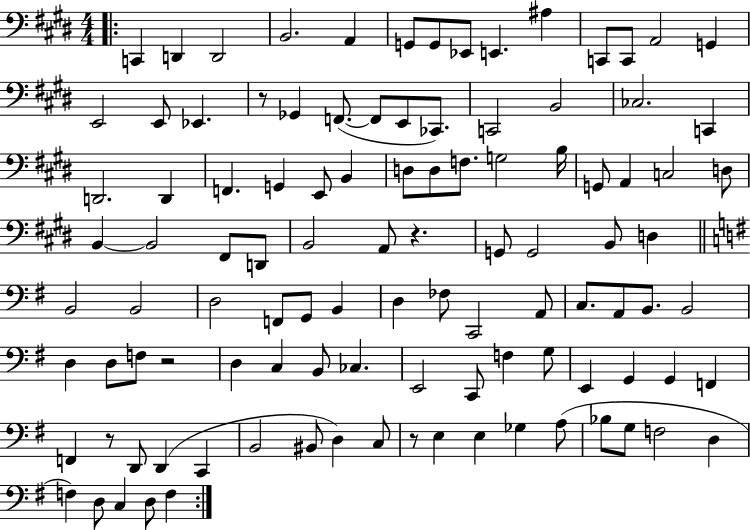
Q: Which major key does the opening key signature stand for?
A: E major